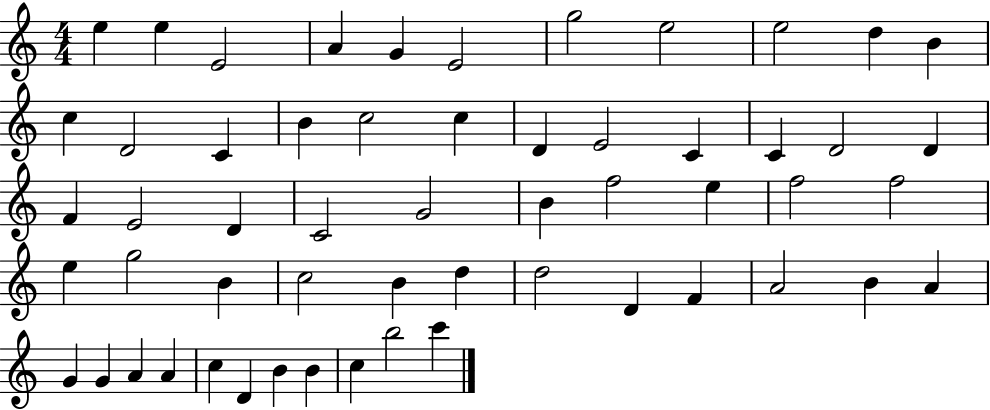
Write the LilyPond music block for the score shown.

{
  \clef treble
  \numericTimeSignature
  \time 4/4
  \key c \major
  e''4 e''4 e'2 | a'4 g'4 e'2 | g''2 e''2 | e''2 d''4 b'4 | \break c''4 d'2 c'4 | b'4 c''2 c''4 | d'4 e'2 c'4 | c'4 d'2 d'4 | \break f'4 e'2 d'4 | c'2 g'2 | b'4 f''2 e''4 | f''2 f''2 | \break e''4 g''2 b'4 | c''2 b'4 d''4 | d''2 d'4 f'4 | a'2 b'4 a'4 | \break g'4 g'4 a'4 a'4 | c''4 d'4 b'4 b'4 | c''4 b''2 c'''4 | \bar "|."
}